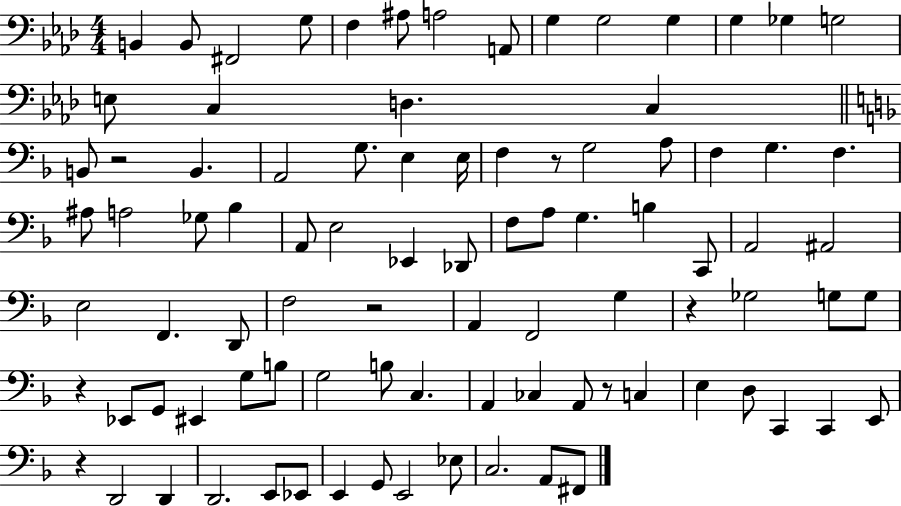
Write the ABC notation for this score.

X:1
T:
M:4/4
L:1/8
K:Ab clef=bass
=B,,2 =B,, ^F,,4 G, | F,2 ^A, =A,4 =A,, | G,2 G,4 G,2 | G,2 _G,2 =G,4 |
=E, C,2 =D,3 C,2 ||
K:Dm clef=bass
=B,, z4 =B,,3 | A,,4 G,3/2 E,2 E,/2 | F,2 z G,4 A, | F,2 G,3 F,3 |
^A, =A,4 _G, B,2 | A,, E,4 _E,,2 _D,, | F, A, G,3 =B,2 C,, | A,,4 ^A,,4 |
E,4 F,,3 D,, | F,4 z4 | A,,2 F,,4 G,2 | z2 _G,4 =G, =G, |
z2 _E,, G,, ^E,,2 G, =B, | G,4 =B, C,3 | A,,2 _C,2 A,, z =C,2 | E,2 D, C,,2 C,,2 E,, |
z2 D,,4 D,,2 | D,,6 E,, _E,, | E,,2 G,, E,,4 _E, | C,6 A,, ^F,, |]